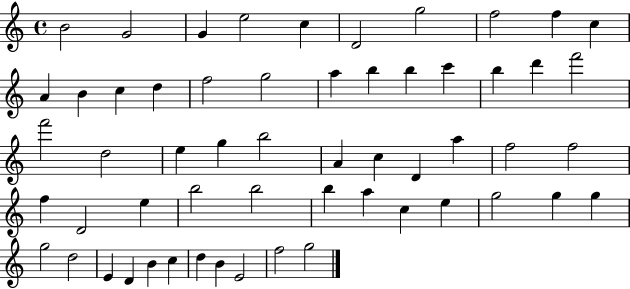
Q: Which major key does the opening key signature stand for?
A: C major